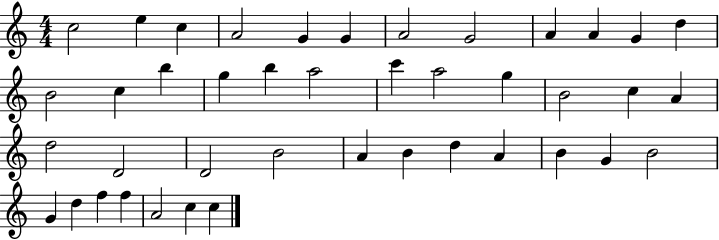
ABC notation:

X:1
T:
M:4/4
L:1/8
K:C
c4 e2 c2 | A4 G2 G2 | A4 G4 | A2 A2 G2 d2 |
B4 c2 b2 | g2 b2 a4 | c'2 a4 g2 | B4 c2 A2 |
d4 D4 | D4 B4 | A2 B2 d2 A2 | B2 G2 B4 |
G2 d2 f2 f2 | A4 c2 c2 |]